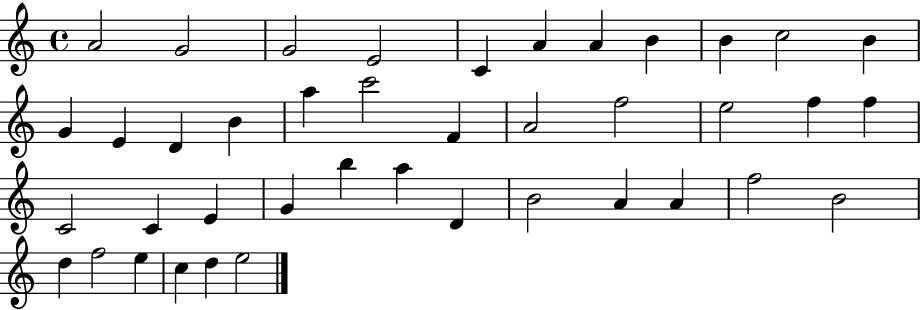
X:1
T:
M:C
L:1/8
K:C
A4 G4 | G4 E4 | C2 A2 A2 B2 | B2 c4 B2 |
G2 E2 D2 B2 | a2 c'4 F2 | A4 f4 | e4 f2 f2 |
C4 C2 E2 | G2 b2 a2 D2 | B4 A2 A2 | f4 B4 |
d2 f4 e2 | c2 d2 e4 |]